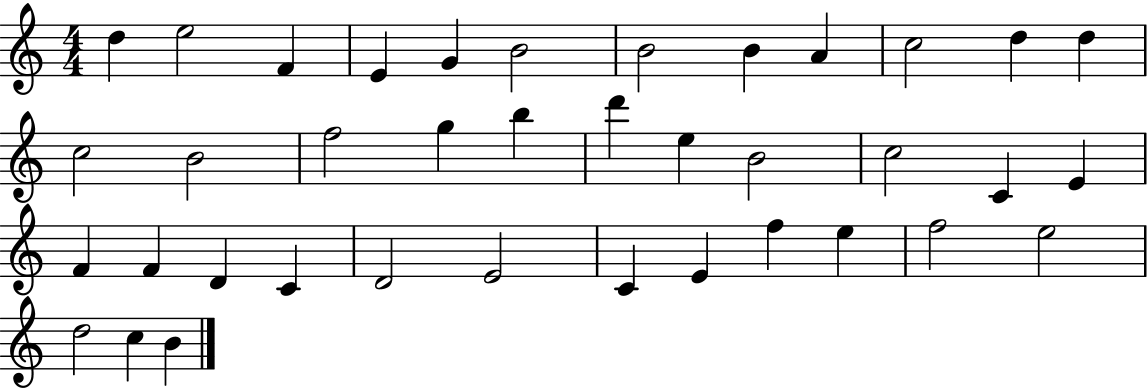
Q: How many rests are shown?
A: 0